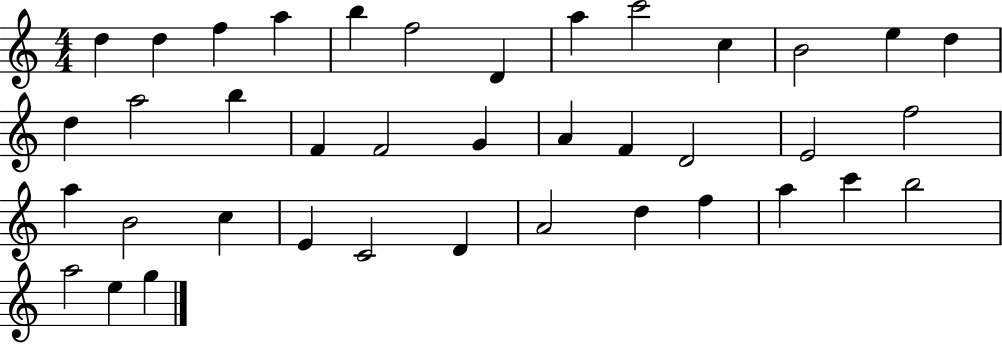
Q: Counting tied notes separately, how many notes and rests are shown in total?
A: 39